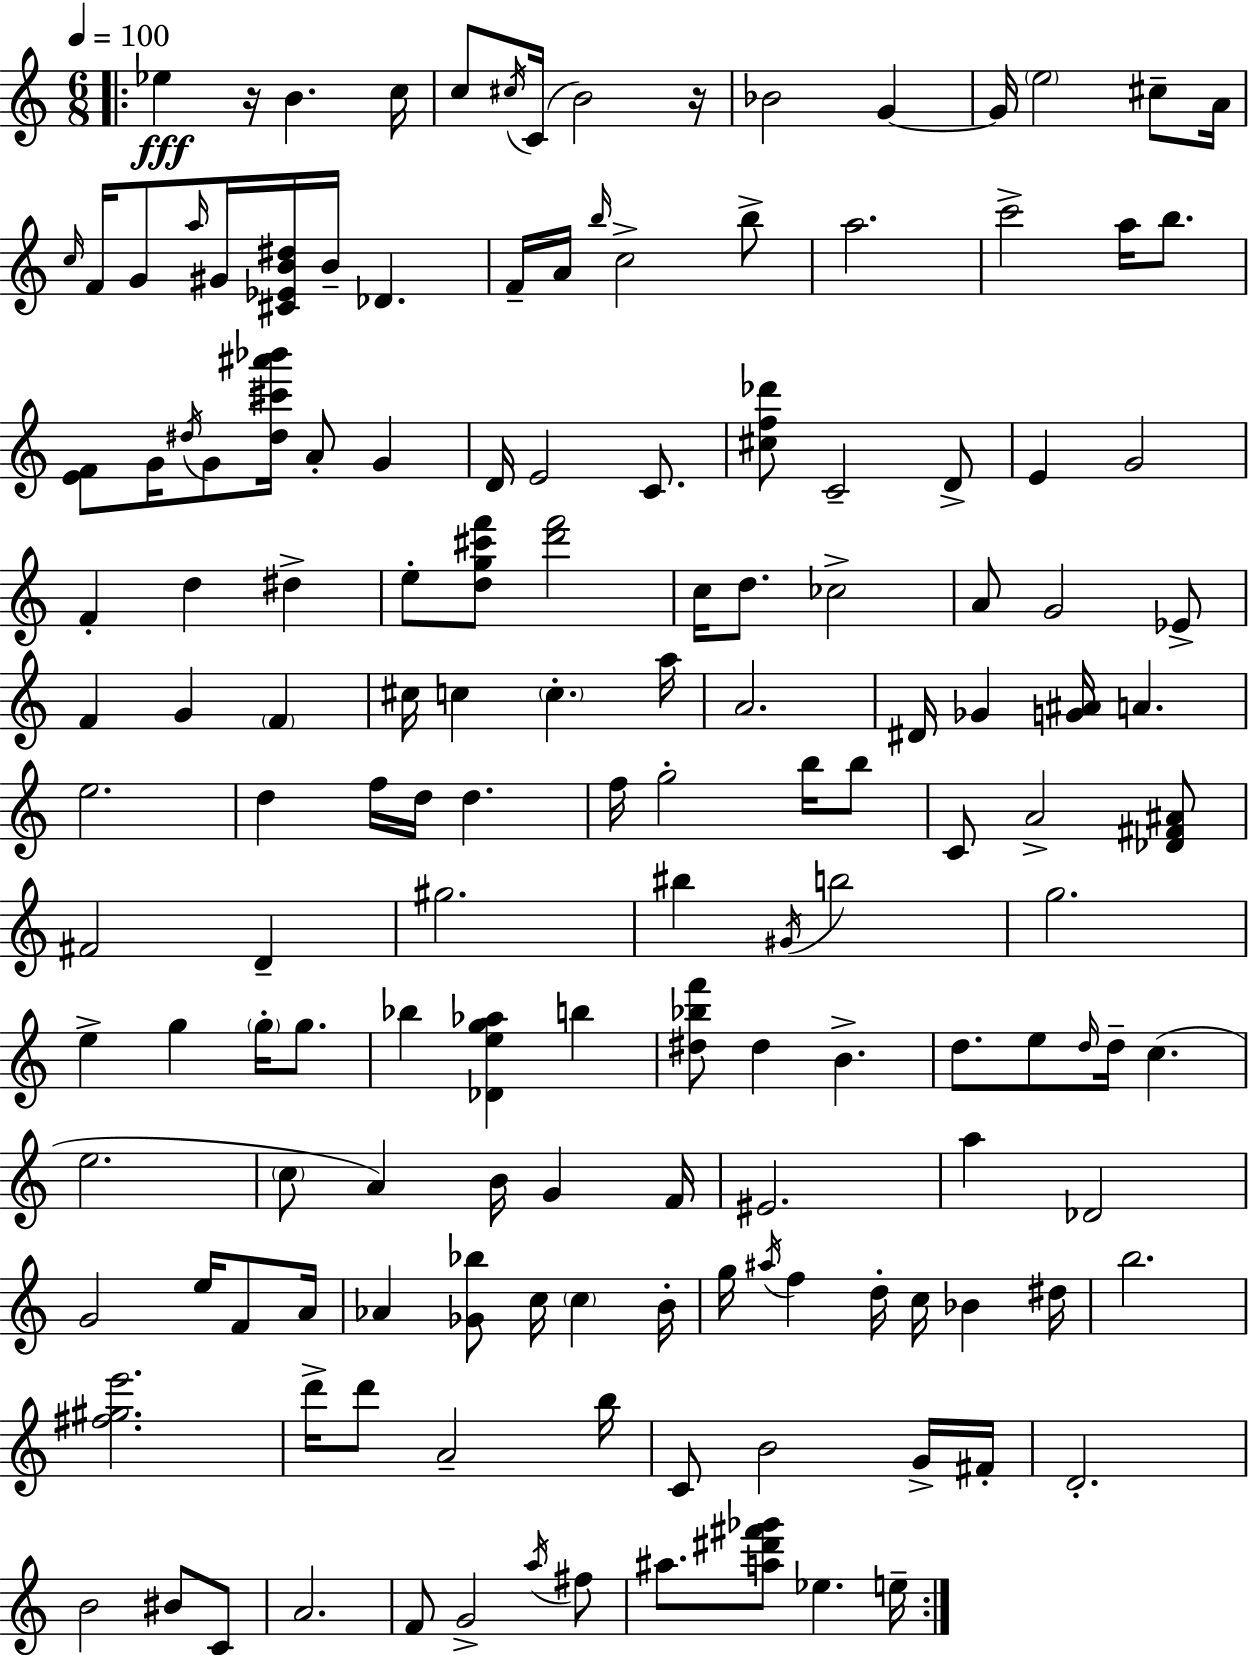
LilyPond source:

{
  \clef treble
  \numericTimeSignature
  \time 6/8
  \key c \major
  \tempo 4 = 100
  \repeat volta 2 { \bar ".|:" ees''4\fff r16 b'4. c''16 | c''8 \acciaccatura { cis''16 }( c'16 b'2) r16 | bes'2 g'4~ | g'16 \parenthesize e''2 cis''8-- a'16 | \break \grace { c''16 } f'16 g'8 \grace { a''16 } gis'16 <cis' ees' b' dis''>16 b'16-- des'4. | f'16-- a'16 \grace { b''16 } c''2-> b''8-> | a''2. | c'''2-> a''16 b''8. | \break <e' f'>8 g'16 \acciaccatura { dis''16 } g'8 <dis'' cis''' ais''' bes'''>16 a'8-. g'4 | d'16 e'2 c'8. | <cis'' f'' des'''>8 c'2-- d'8-> | e'4 g'2 | \break f'4-. d''4 dis''4-> | e''8-. <d'' g'' cis''' f'''>8 <d''' f'''>2 | c''16 d''8. ces''2-> | a'8 g'2 ees'8-> | \break f'4 g'4 \parenthesize f'4 | cis''16 c''4 \parenthesize c''4.-. a''16 | a'2. | dis'16 ges'4 <g' ais'>16 a'4. | \break e''2. | d''4 f''16 d''16 d''4. | f''16 g''2-. b''16 b''8 | c'8 a'2-> <des' fis' ais'>8 | \break fis'2 d'4-- | gis''2. | bis''4 \acciaccatura { gis'16 } b''2 | g''2. | \break e''4-> g''4 \parenthesize g''16-. g''8. | bes''4 <des' e'' g'' aes''>4 b''4 | <dis'' bes'' f'''>8 dis''4 b'4.-> | d''8. e''8 \grace { d''16 } d''16-- c''4.( | \break e''2. | \parenthesize c''8 a'4) b'16 g'4 f'16 | eis'2. | a''4 des'2 | \break g'2 e''16 f'8 a'16 | aes'4 <ges' bes''>8 c''16 \parenthesize c''4 b'16-. | g''16 \acciaccatura { ais''16 } f''4 d''16-. c''16 bes'4 dis''16 | b''2. | \break <fis'' gis'' e'''>2. | d'''16-> d'''8 a'2-- b''16 | c'8 b'2 g'16-> fis'16-. | d'2.-. | \break b'2 bis'8 c'8 | a'2. | f'8 g'2-> \acciaccatura { a''16 } fis''8 | ais''8. <a'' dis''' fis''' ges'''>8 ees''4. e''16-- | \break }
}